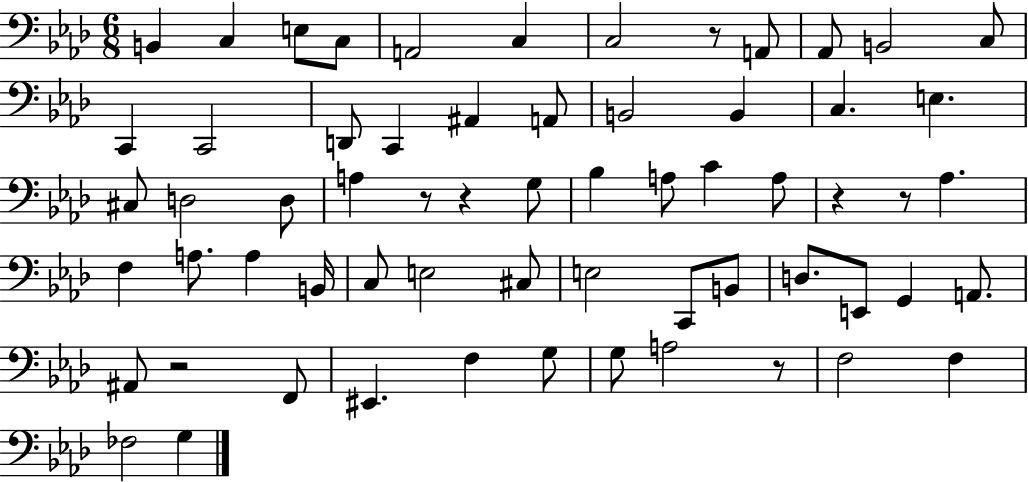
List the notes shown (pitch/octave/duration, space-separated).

B2/q C3/q E3/e C3/e A2/h C3/q C3/h R/e A2/e Ab2/e B2/h C3/e C2/q C2/h D2/e C2/q A#2/q A2/e B2/h B2/q C3/q. E3/q. C#3/e D3/h D3/e A3/q R/e R/q G3/e Bb3/q A3/e C4/q A3/e R/q R/e Ab3/q. F3/q A3/e. A3/q B2/s C3/e E3/h C#3/e E3/h C2/e B2/e D3/e. E2/e G2/q A2/e. A#2/e R/h F2/e E#2/q. F3/q G3/e G3/e A3/h R/e F3/h F3/q Fb3/h G3/q